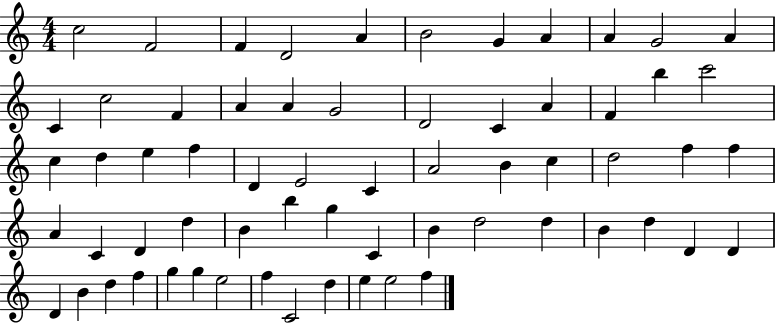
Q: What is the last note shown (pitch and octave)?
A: F5